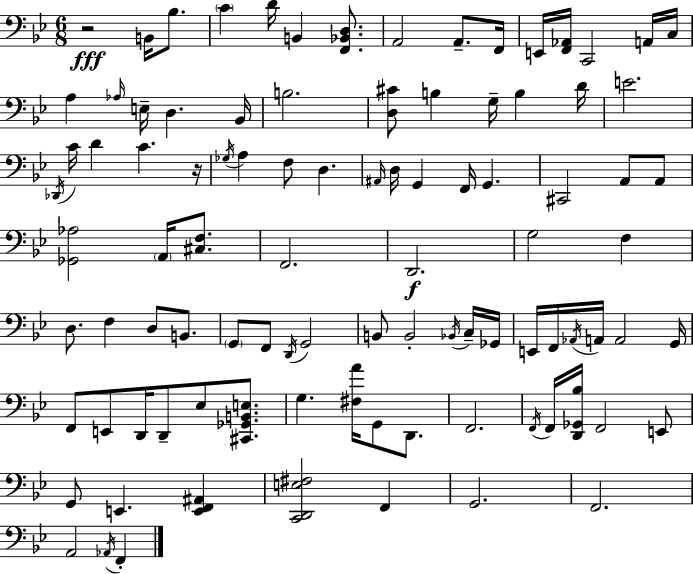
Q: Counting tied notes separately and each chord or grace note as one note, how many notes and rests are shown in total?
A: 96